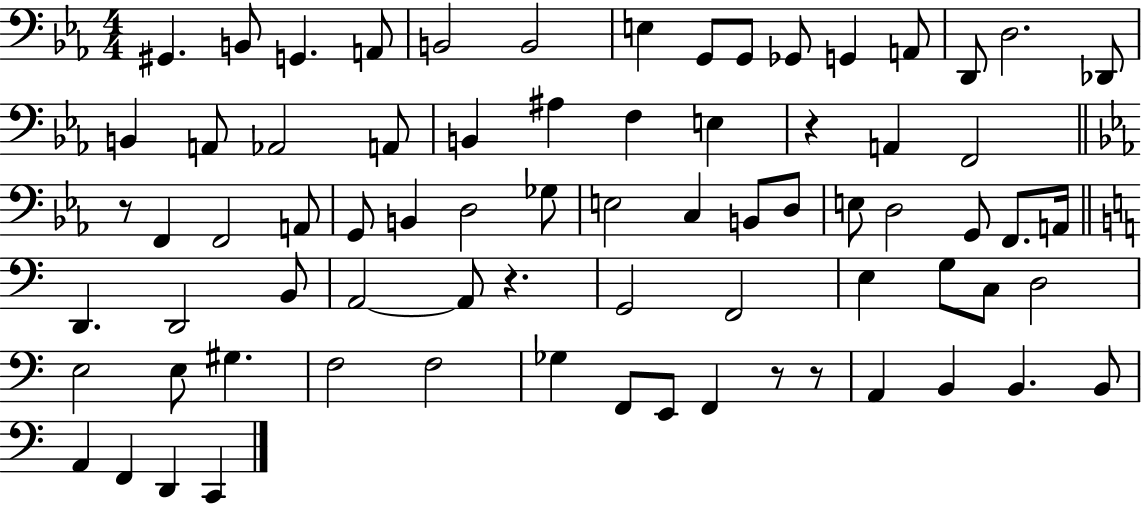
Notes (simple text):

G#2/q. B2/e G2/q. A2/e B2/h B2/h E3/q G2/e G2/e Gb2/e G2/q A2/e D2/e D3/h. Db2/e B2/q A2/e Ab2/h A2/e B2/q A#3/q F3/q E3/q R/q A2/q F2/h R/e F2/q F2/h A2/e G2/e B2/q D3/h Gb3/e E3/h C3/q B2/e D3/e E3/e D3/h G2/e F2/e. A2/s D2/q. D2/h B2/e A2/h A2/e R/q. G2/h F2/h E3/q G3/e C3/e D3/h E3/h E3/e G#3/q. F3/h F3/h Gb3/q F2/e E2/e F2/q R/e R/e A2/q B2/q B2/q. B2/e A2/q F2/q D2/q C2/q